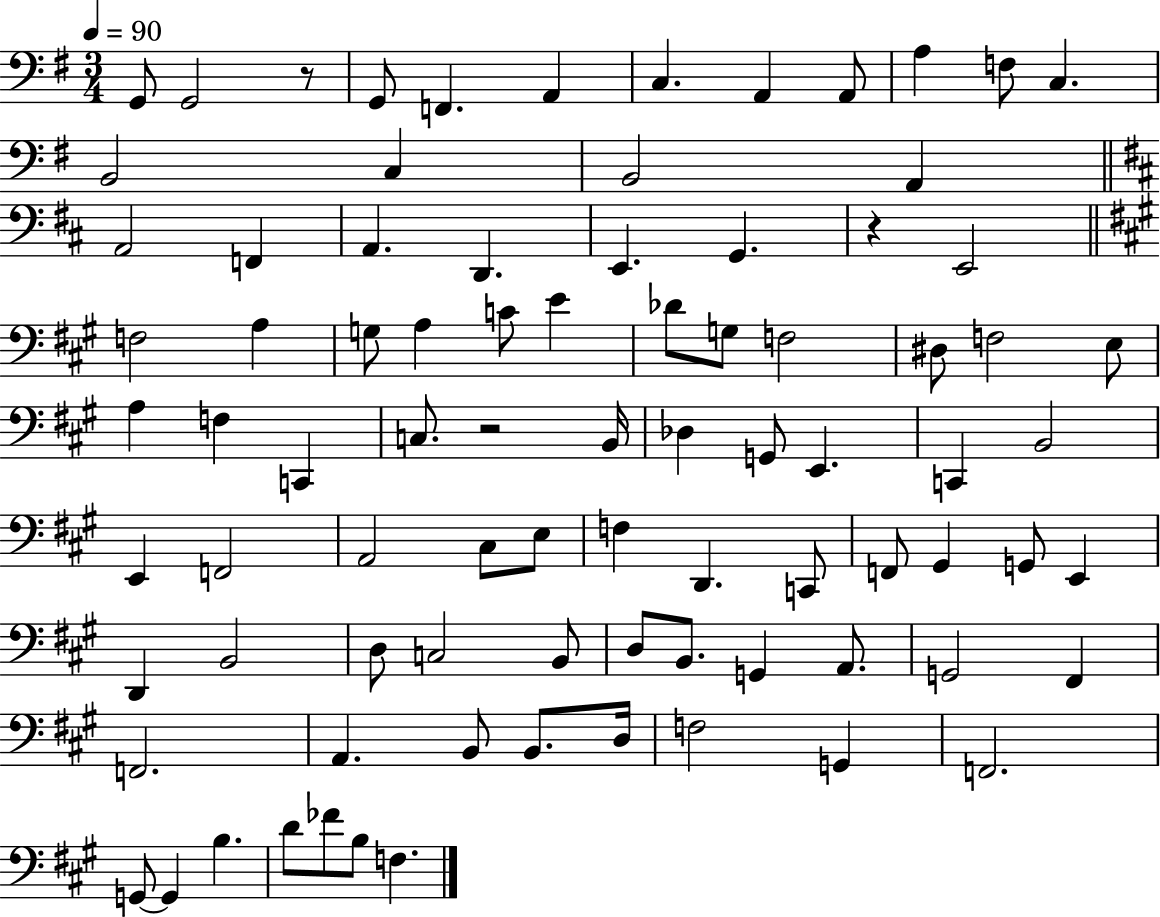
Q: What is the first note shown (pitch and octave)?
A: G2